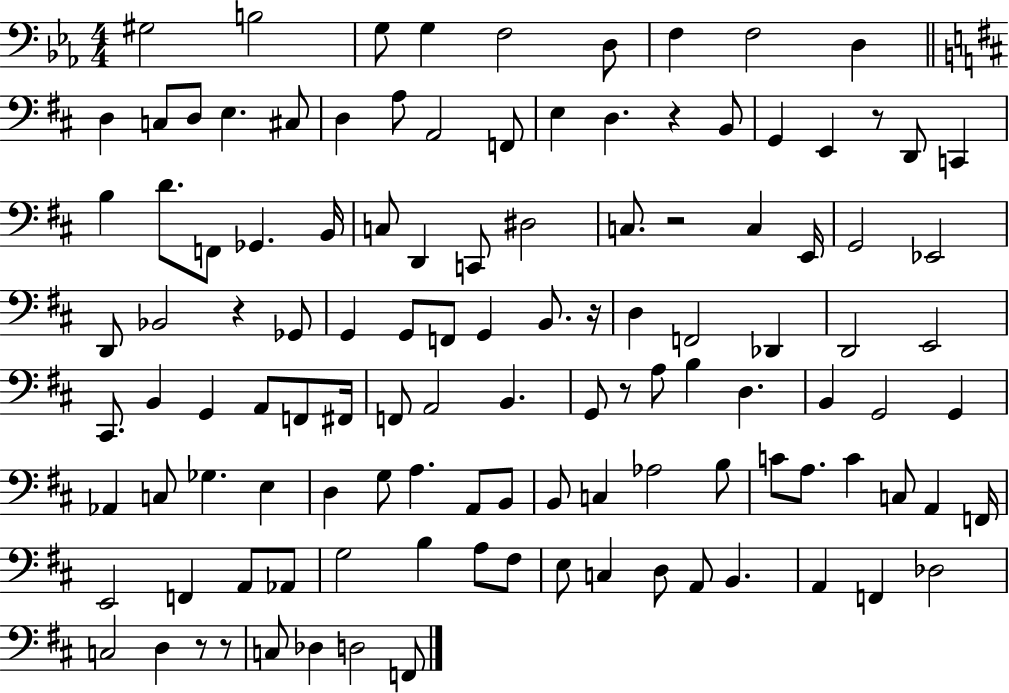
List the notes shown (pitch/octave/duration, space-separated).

G#3/h B3/h G3/e G3/q F3/h D3/e F3/q F3/h D3/q D3/q C3/e D3/e E3/q. C#3/e D3/q A3/e A2/h F2/e E3/q D3/q. R/q B2/e G2/q E2/q R/e D2/e C2/q B3/q D4/e. F2/e Gb2/q. B2/s C3/e D2/q C2/e D#3/h C3/e. R/h C3/q E2/s G2/h Eb2/h D2/e Bb2/h R/q Gb2/e G2/q G2/e F2/e G2/q B2/e. R/s D3/q F2/h Db2/q D2/h E2/h C#2/e. B2/q G2/q A2/e F2/e F#2/s F2/e A2/h B2/q. G2/e R/e A3/e B3/q D3/q. B2/q G2/h G2/q Ab2/q C3/e Gb3/q. E3/q D3/q G3/e A3/q. A2/e B2/e B2/e C3/q Ab3/h B3/e C4/e A3/e. C4/q C3/e A2/q F2/s E2/h F2/q A2/e Ab2/e G3/h B3/q A3/e F#3/e E3/e C3/q D3/e A2/e B2/q. A2/q F2/q Db3/h C3/h D3/q R/e R/e C3/e Db3/q D3/h F2/e